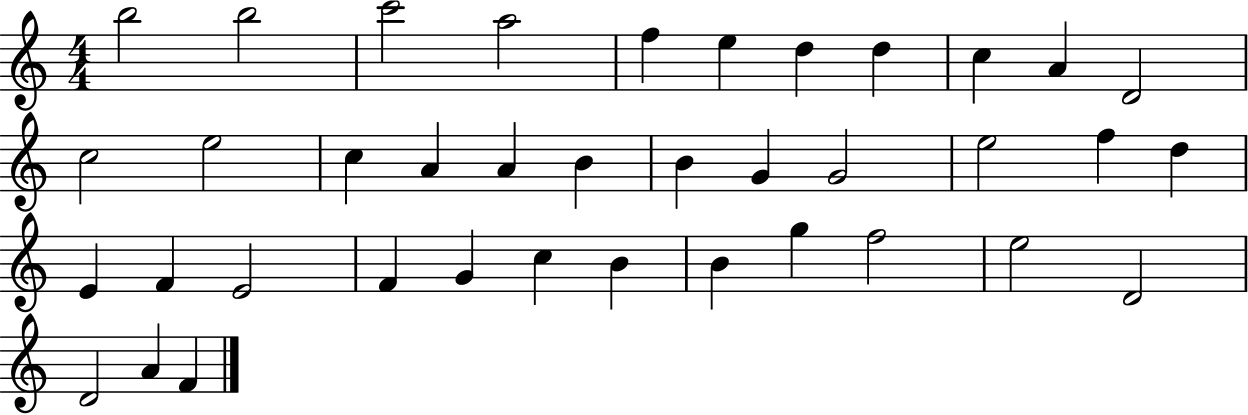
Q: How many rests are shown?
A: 0